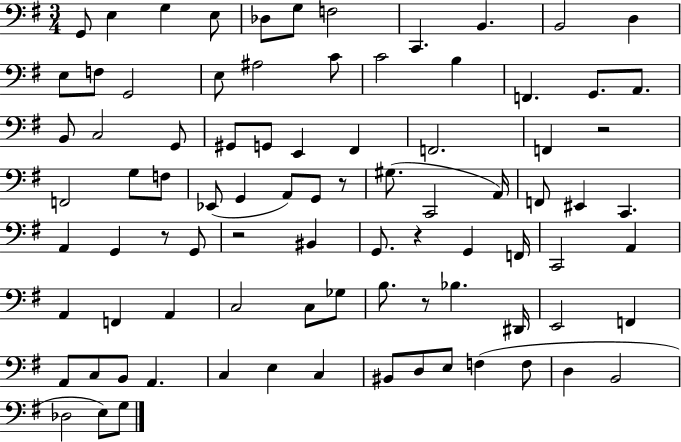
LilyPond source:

{
  \clef bass
  \numericTimeSignature
  \time 3/4
  \key g \major
  g,8 e4 g4 e8 | des8 g8 f2 | c,4. b,4. | b,2 d4 | \break e8 f8 g,2 | e8 ais2 c'8 | c'2 b4 | f,4. g,8. a,8. | \break b,8 c2 g,8 | gis,8 g,8 e,4 fis,4 | f,2. | f,4 r2 | \break f,2 g8 f8 | ees,8( g,4 a,8) g,8 r8 | gis8.( c,2 a,16) | f,8 eis,4 c,4. | \break a,4 g,4 r8 g,8 | r2 bis,4 | g,8. r4 g,4 f,16 | c,2 a,4 | \break a,4 f,4 a,4 | c2 c8 ges8 | b8. r8 bes4. dis,16 | e,2 f,4 | \break a,8 c8 b,8 a,4. | c4 e4 c4 | bis,8 d8 e8 f4( f8 | d4 b,2 | \break des2 e8) g8 | \bar "|."
}